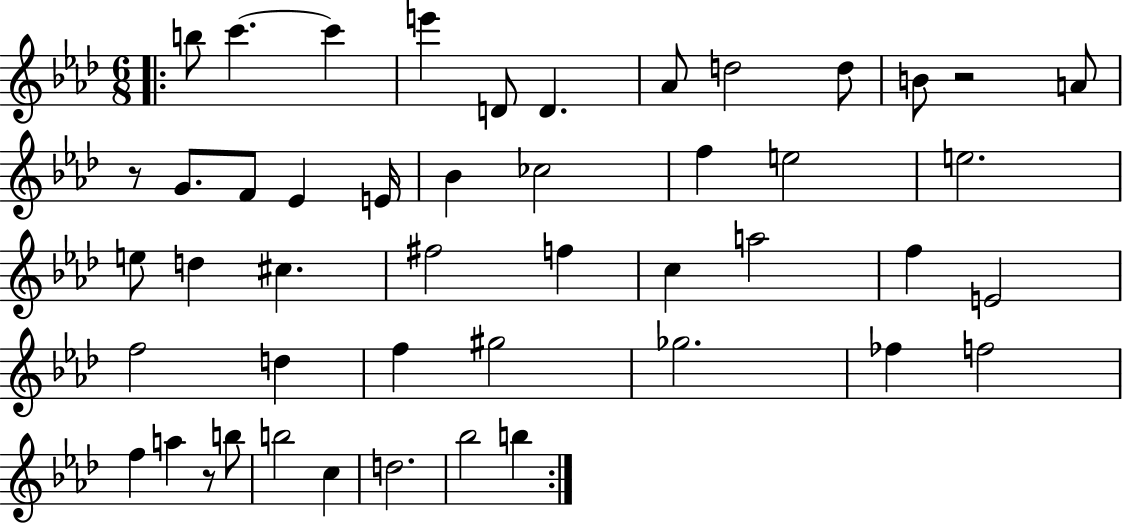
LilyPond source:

{
  \clef treble
  \numericTimeSignature
  \time 6/8
  \key aes \major
  \repeat volta 2 { \bar ".|:" b''8 c'''4.~ c'''4 | e'''4 d'8 d'4. | aes'8 d''2 d''8 | b'8 r2 a'8 | \break r8 g'8. f'8 ees'4 e'16 | bes'4 ces''2 | f''4 e''2 | e''2. | \break e''8 d''4 cis''4. | fis''2 f''4 | c''4 a''2 | f''4 e'2 | \break f''2 d''4 | f''4 gis''2 | ges''2. | fes''4 f''2 | \break f''4 a''4 r8 b''8 | b''2 c''4 | d''2. | bes''2 b''4 | \break }
}